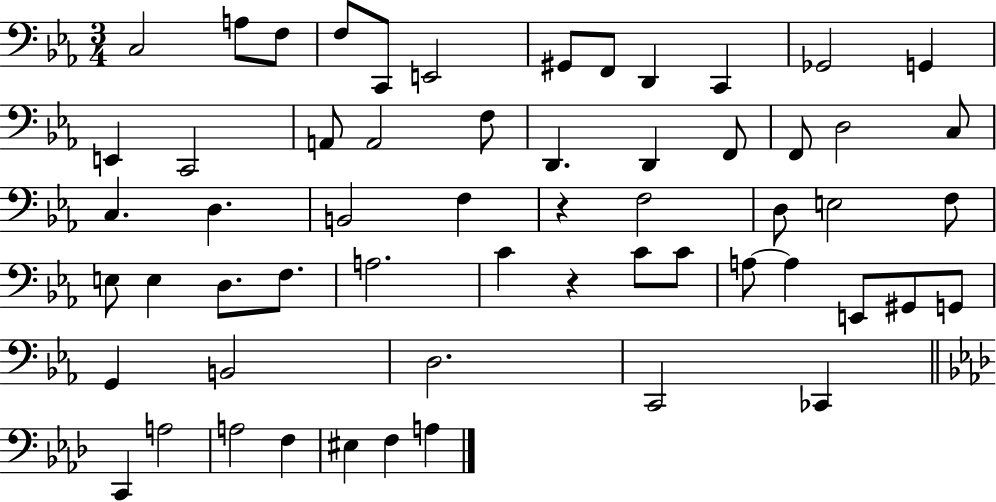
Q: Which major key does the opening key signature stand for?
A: Eb major